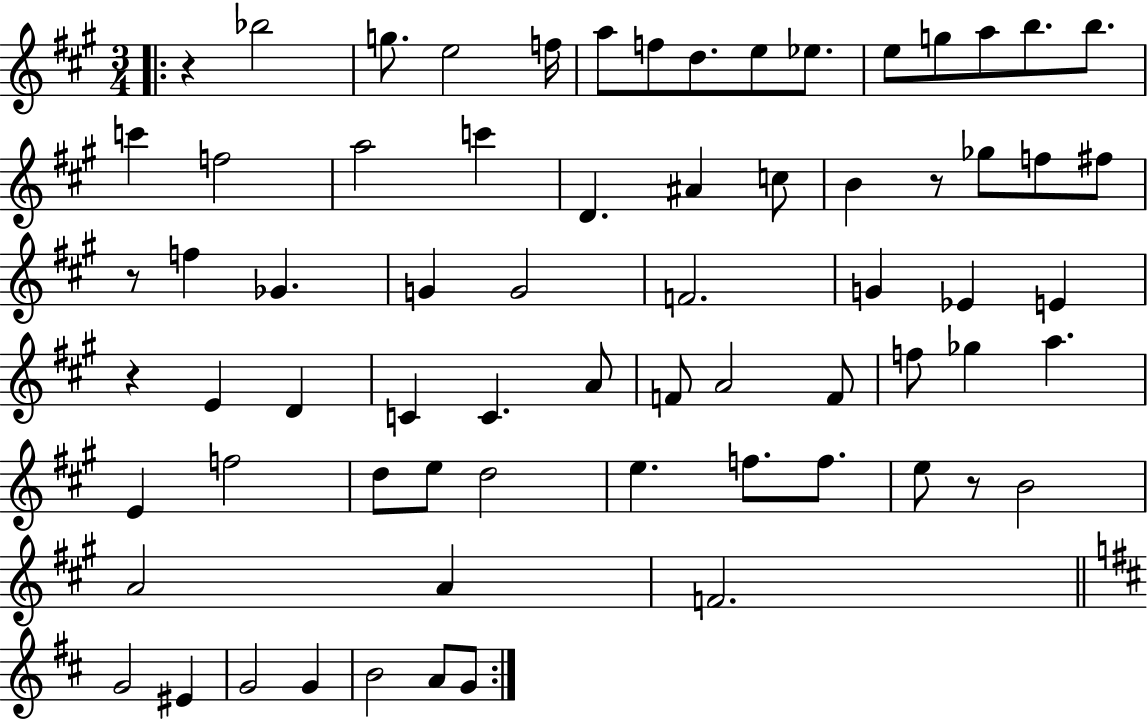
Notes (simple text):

R/q Bb5/h G5/e. E5/h F5/s A5/e F5/e D5/e. E5/e Eb5/e. E5/e G5/e A5/e B5/e. B5/e. C6/q F5/h A5/h C6/q D4/q. A#4/q C5/e B4/q R/e Gb5/e F5/e F#5/e R/e F5/q Gb4/q. G4/q G4/h F4/h. G4/q Eb4/q E4/q R/q E4/q D4/q C4/q C4/q. A4/e F4/e A4/h F4/e F5/e Gb5/q A5/q. E4/q F5/h D5/e E5/e D5/h E5/q. F5/e. F5/e. E5/e R/e B4/h A4/h A4/q F4/h. G4/h E#4/q G4/h G4/q B4/h A4/e G4/e